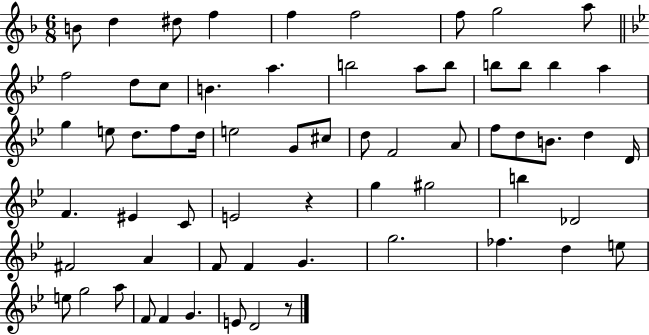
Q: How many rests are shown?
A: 2